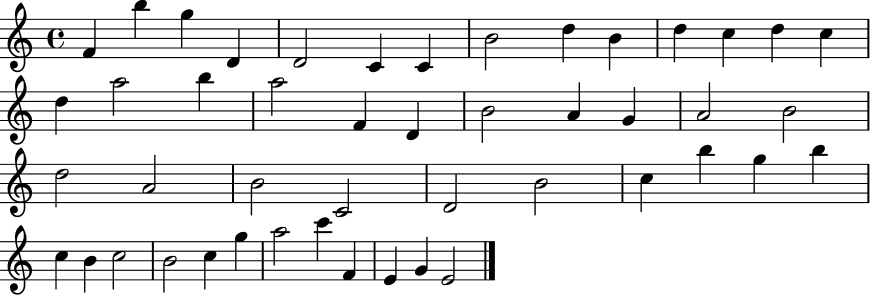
X:1
T:
M:C
L:1/8
K:C
F2 b2 g2 D2 | D4 C2 C2 | B4 d2 B2 | d2 c2 d2 c2 |
d2 a4 b2 | a4 F2 D2 | B4 A2 G2 | A4 B4 |
d4 A4 | B4 C4 | D4 B4 | c2 b2 g2 b2 |
c2 B2 c4 | B4 c2 g2 | a4 c'2 F2 | E2 G2 E4 |]